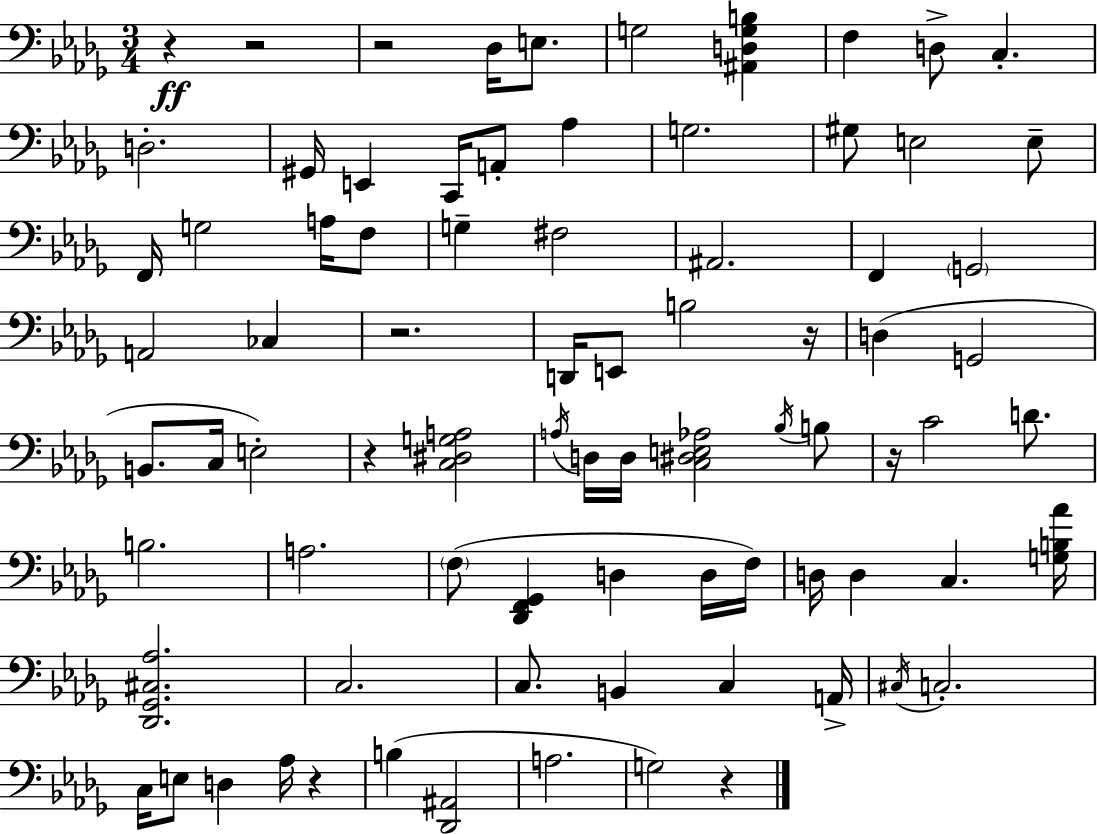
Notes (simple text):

R/q R/h R/h Db3/s E3/e. G3/h [A#2,D3,G3,B3]/q F3/q D3/e C3/q. D3/h. G#2/s E2/q C2/s A2/e Ab3/q G3/h. G#3/e E3/h E3/e F2/s G3/h A3/s F3/e G3/q F#3/h A#2/h. F2/q G2/h A2/h Cb3/q R/h. D2/s E2/e B3/h R/s D3/q G2/h B2/e. C3/s E3/h R/q [C3,D#3,G3,A3]/h {A3/s} D3/s D3/s [C3,D#3,E3,Ab3]/h {Bb3/s} B3/e R/s C4/h D4/e. B3/h. A3/h. F3/e [Db2,F2,Gb2]/q D3/q D3/s F3/s D3/s D3/q C3/q. [G3,B3,Ab4]/s [Db2,Gb2,C#3,Ab3]/h. C3/h. C3/e. B2/q C3/q A2/s {C#3/s} C3/h. C3/s E3/e D3/q Ab3/s R/q B3/q [Db2,A#2]/h A3/h. G3/h R/q